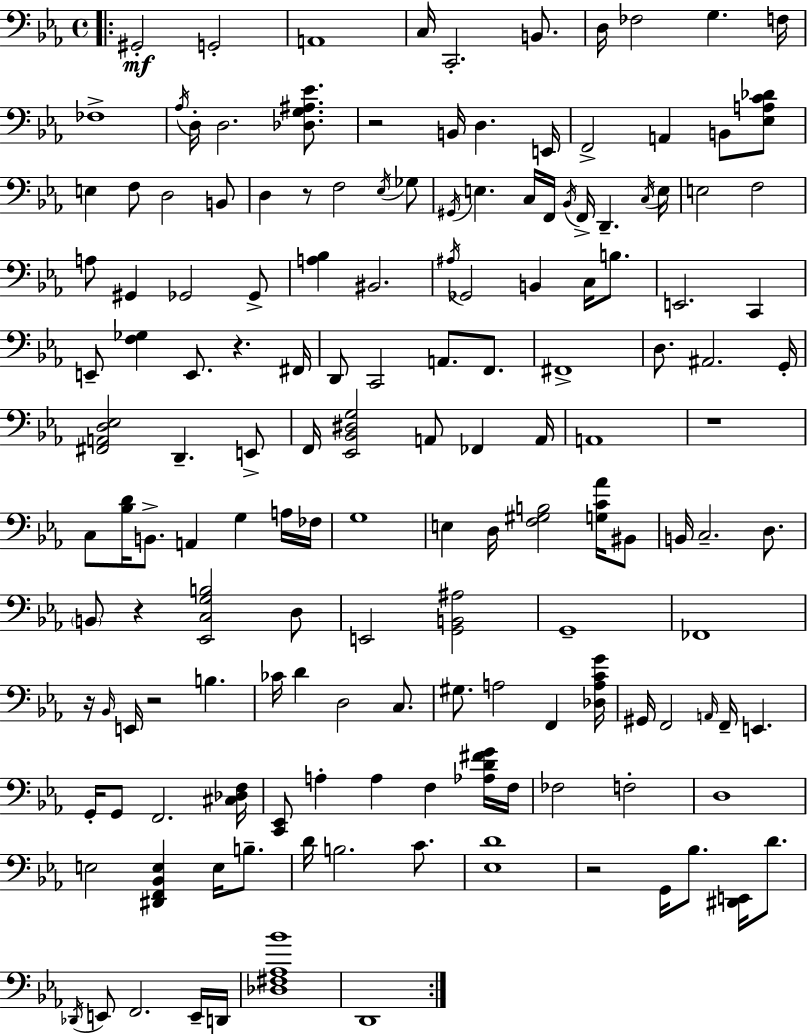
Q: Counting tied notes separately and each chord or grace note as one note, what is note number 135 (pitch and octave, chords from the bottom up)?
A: [Eb3,D4]